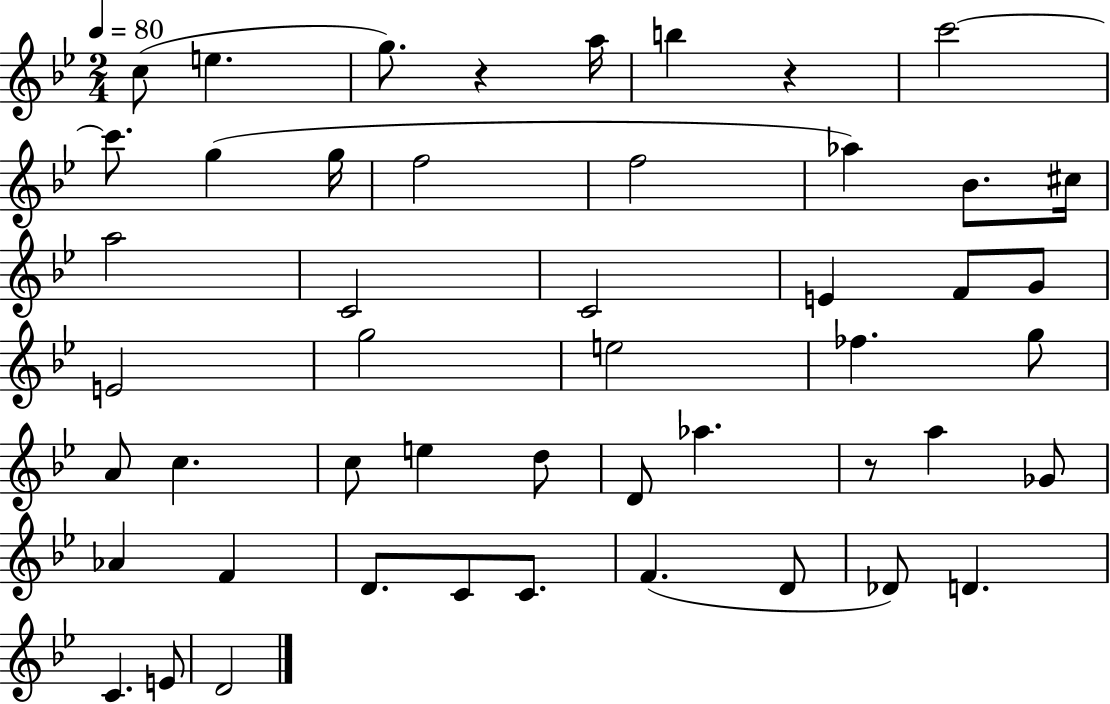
C5/e E5/q. G5/e. R/q A5/s B5/q R/q C6/h C6/e. G5/q G5/s F5/h F5/h Ab5/q Bb4/e. C#5/s A5/h C4/h C4/h E4/q F4/e G4/e E4/h G5/h E5/h Fb5/q. G5/e A4/e C5/q. C5/e E5/q D5/e D4/e Ab5/q. R/e A5/q Gb4/e Ab4/q F4/q D4/e. C4/e C4/e. F4/q. D4/e Db4/e D4/q. C4/q. E4/e D4/h